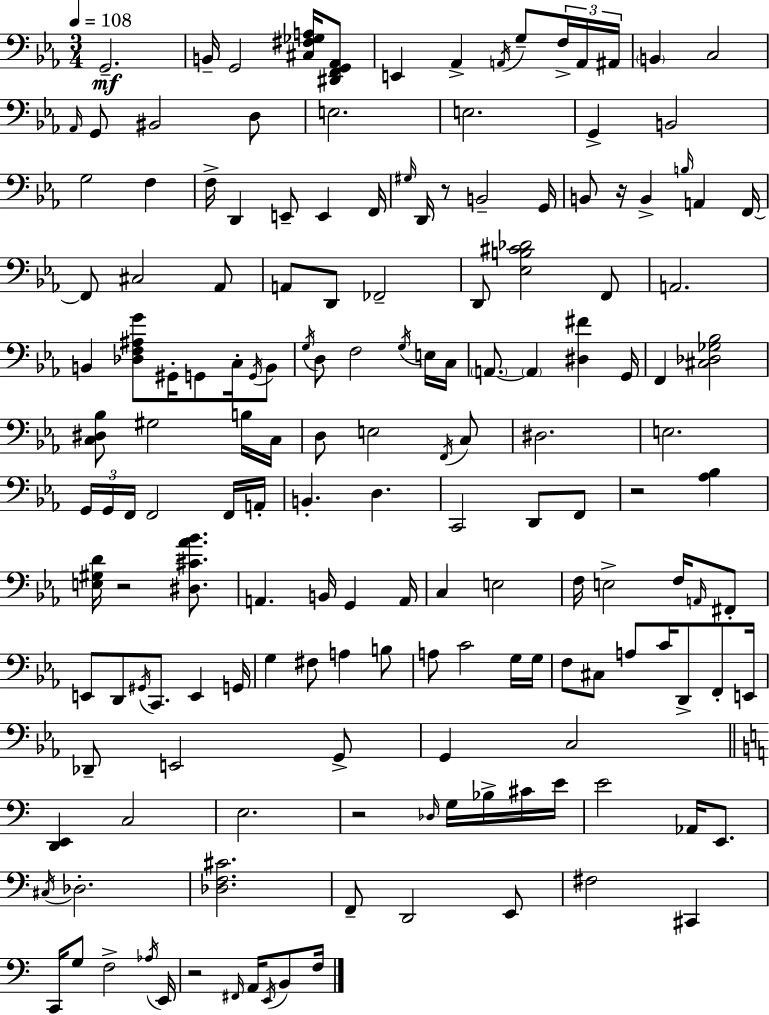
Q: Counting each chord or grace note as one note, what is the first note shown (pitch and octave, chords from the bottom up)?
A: G2